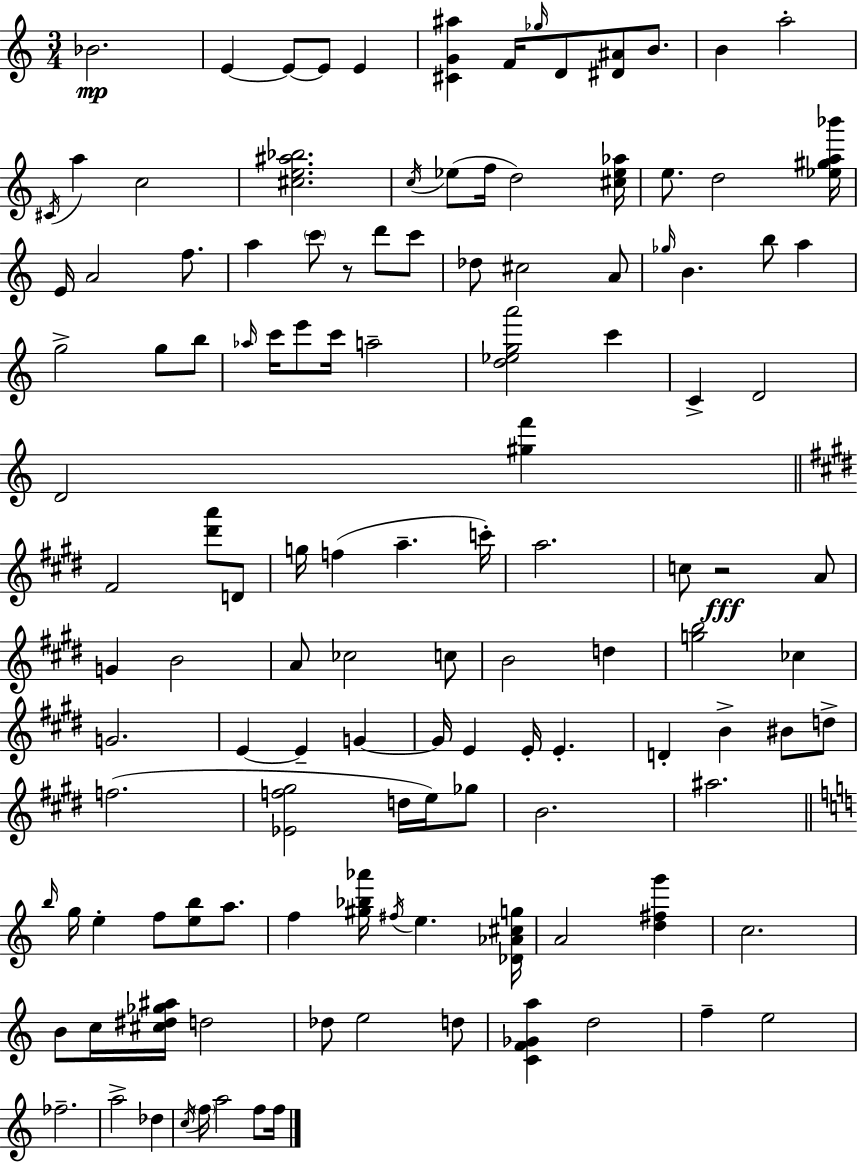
{
  \clef treble
  \numericTimeSignature
  \time 3/4
  \key c \major
  bes'2.\mp | e'4~ e'8~ e'8 e'4 | <cis' g' ais''>4 f'16 \grace { ges''16 } d'8 <dis' ais'>8 b'8. | b'4 a''2-. | \break \acciaccatura { cis'16 } a''4 c''2 | <cis'' e'' ais'' bes''>2. | \acciaccatura { c''16 } ees''8( f''16 d''2) <cis'' ees'' aes''>16 | e''8. d''2 <ees'' gis'' a'' bes'''>16 | \break e'16 a'2 f''8. | a''4 \parenthesize c'''8 r8 d'''8 c'''8 | des''8 cis''2 a'8 | \grace { ges''16 } b'4. b''8 a''4 | \break g''2-> g''8 b''8 | \grace { aes''16 } c'''16 e'''8 c'''16 a''2-- | <d'' ees'' g'' a'''>2 c'''4 | c'4-> d'2 | \break d'2 <gis'' f'''>4 | \bar "||" \break \key e \major fis'2 <dis''' a'''>8 d'8 | g''16 f''4( a''4.-- c'''16-.) | a''2. | c''8 r2\fff a'8 | \break g'4 b'2 | a'8 ces''2 c''8 | b'2 d''4 | <g'' b''>2 ces''4 | \break g'2. | e'4~ e'4-- g'4~ | g'16 e'4 e'16-. e'4.-. | d'4-. b'4-> bis'8 d''8-> | \break f''2.( | <ees' f'' gis''>2 d''16 e''16) ges''8 | b'2. | ais''2. | \break \bar "||" \break \key a \minor \grace { b''16 } g''16 e''4-. f''8 <e'' b''>8 a''8. | f''4 <gis'' bes'' aes'''>16 \acciaccatura { fis''16 } e''4. <des' aes' cis'' g''>16 | a'2 <d'' fis'' g'''>4 | c''2. | \break b'8 c''16 <cis'' dis'' ges'' ais''>16 d''2 | des''8 e''2 d''8 | <c' f' ges' a''>4 d''2 | f''4-- e''2 | \break fes''2.-- | a''2-> des''4 | \acciaccatura { c''16 } \parenthesize f''16 a''2 f''8 f''16 | \bar "|."
}